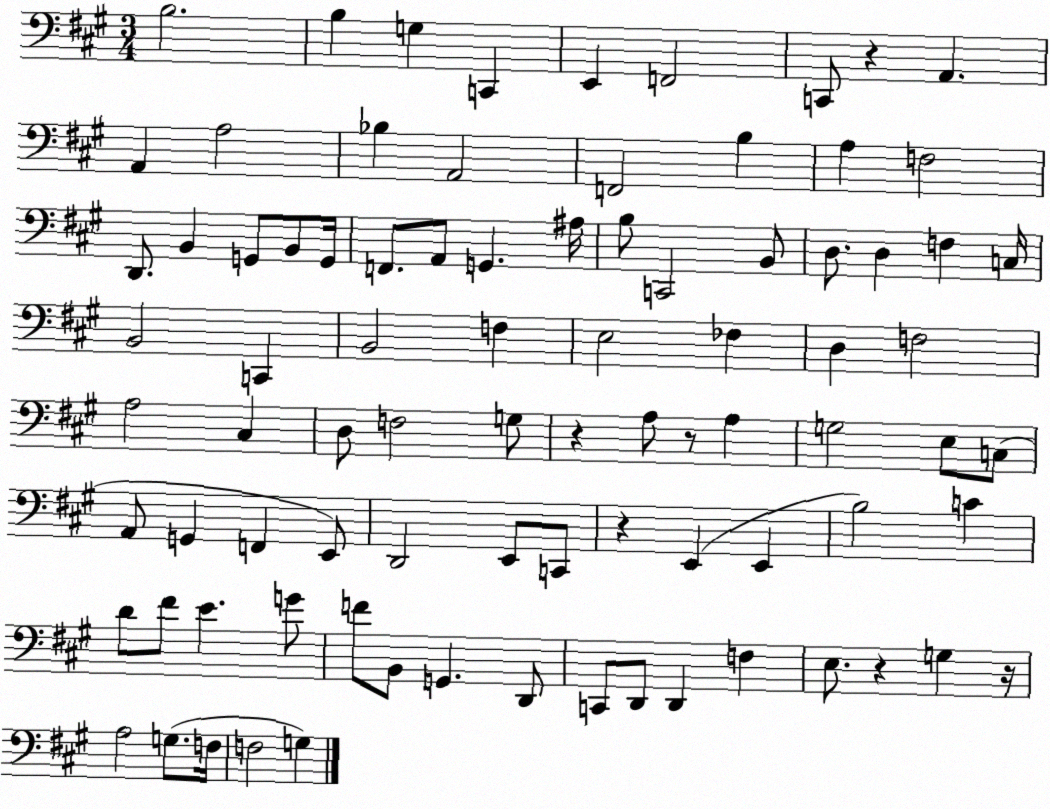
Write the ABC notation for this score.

X:1
T:
M:3/4
L:1/8
K:A clef=bass
B,6 | B,2 =G,2 =C,,2 | E,,2 =F,,4 | =C,, z2 A,,3 |
A,,2 A,4 | _B,2 A,,4 | =F,,4 B,2 | A,2 =F,4 |
D,,3/2 B,,2 =G,, B,, =G,,/2 | =F,,3/2 A,, =G,,3 ^A,/2 | B, =C,,4 B,, | D,3/2 D,2 =F,2 =C,/2 |
B,,4 =C,,2 | B,,4 =F,2 | E,4 _F,2 | D,2 =F,4 |
A,4 C,2 | D, =F,4 =G, | z2 A, z A,2 | =G,4 E, (=C, |
A,, =G,,2 =F,,2 E,,) | D,,4 E,, =C,, | z2 (E,,2 E,,2 | B,4) =C2 |
D F E3 =G | =F B,, =G,,3 D,, | =C,, D,, D,,2 =F,2 | E,3/2 z2 =G,2 z/2 |
A,4 (=G,3/2 =F,/2 | =F,4 =G,2) |]